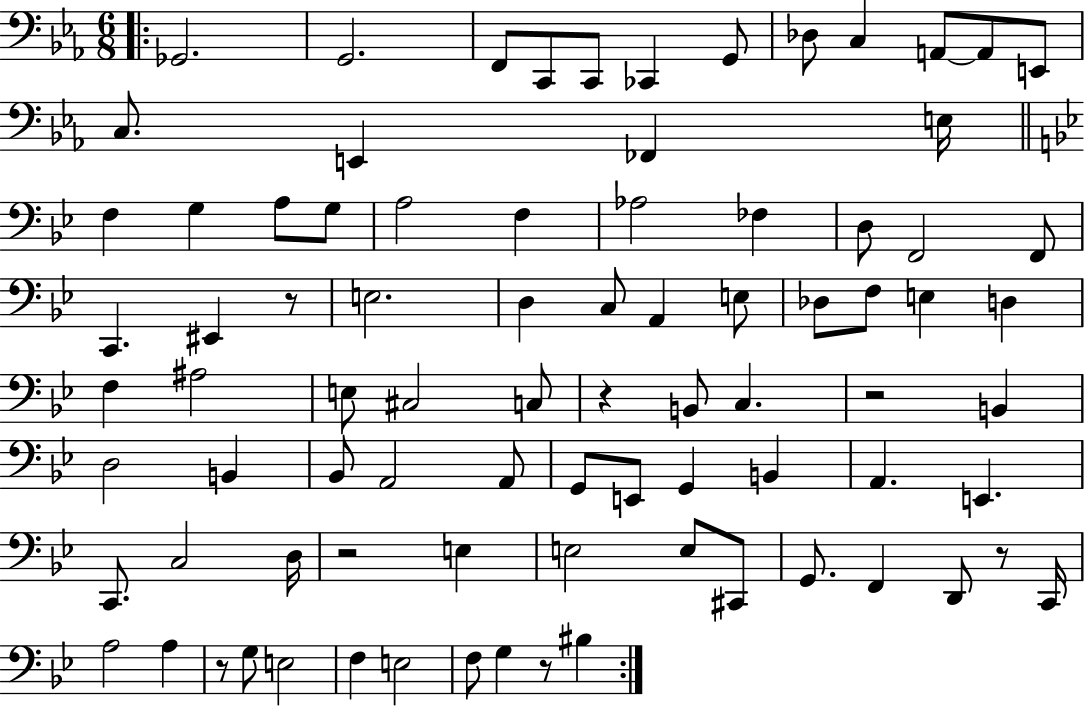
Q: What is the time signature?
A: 6/8